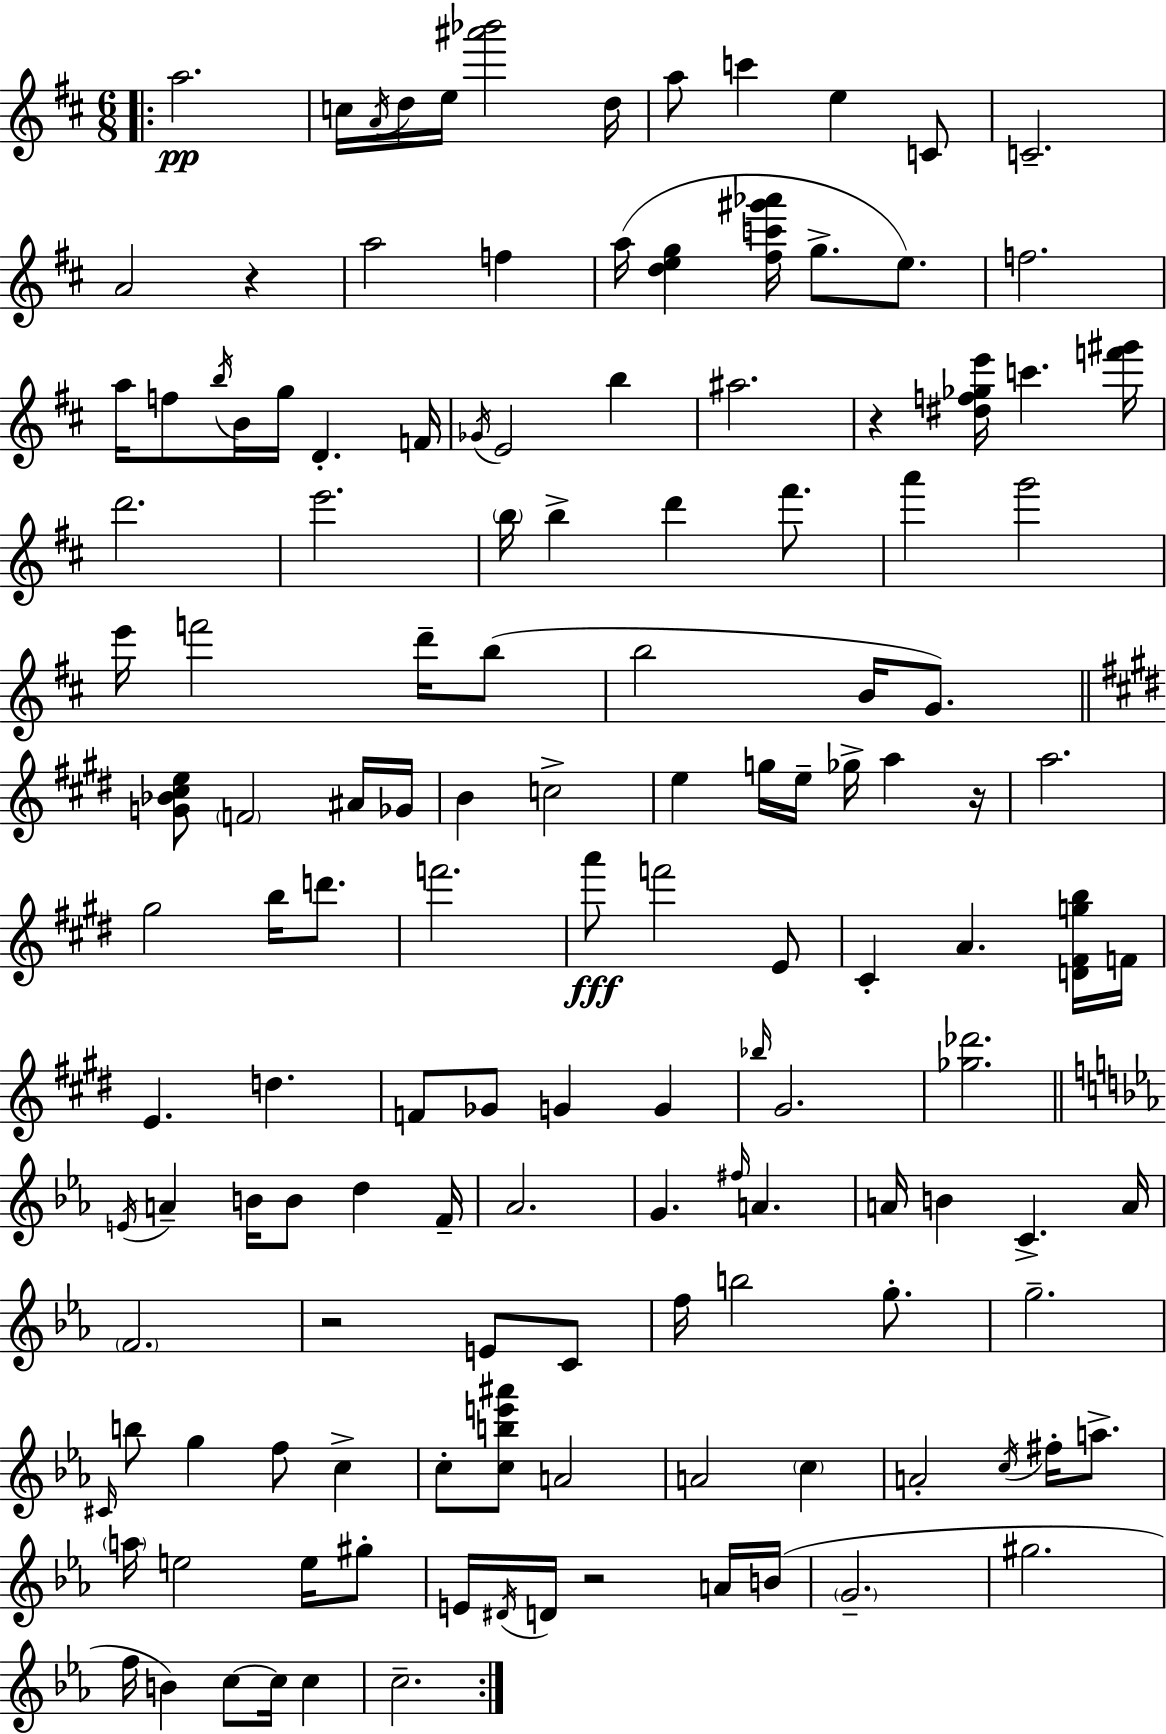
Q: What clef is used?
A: treble